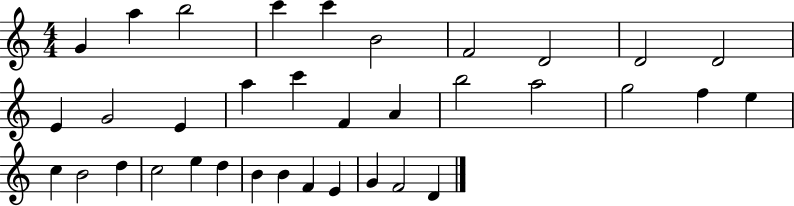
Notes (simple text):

G4/q A5/q B5/h C6/q C6/q B4/h F4/h D4/h D4/h D4/h E4/q G4/h E4/q A5/q C6/q F4/q A4/q B5/h A5/h G5/h F5/q E5/q C5/q B4/h D5/q C5/h E5/q D5/q B4/q B4/q F4/q E4/q G4/q F4/h D4/q